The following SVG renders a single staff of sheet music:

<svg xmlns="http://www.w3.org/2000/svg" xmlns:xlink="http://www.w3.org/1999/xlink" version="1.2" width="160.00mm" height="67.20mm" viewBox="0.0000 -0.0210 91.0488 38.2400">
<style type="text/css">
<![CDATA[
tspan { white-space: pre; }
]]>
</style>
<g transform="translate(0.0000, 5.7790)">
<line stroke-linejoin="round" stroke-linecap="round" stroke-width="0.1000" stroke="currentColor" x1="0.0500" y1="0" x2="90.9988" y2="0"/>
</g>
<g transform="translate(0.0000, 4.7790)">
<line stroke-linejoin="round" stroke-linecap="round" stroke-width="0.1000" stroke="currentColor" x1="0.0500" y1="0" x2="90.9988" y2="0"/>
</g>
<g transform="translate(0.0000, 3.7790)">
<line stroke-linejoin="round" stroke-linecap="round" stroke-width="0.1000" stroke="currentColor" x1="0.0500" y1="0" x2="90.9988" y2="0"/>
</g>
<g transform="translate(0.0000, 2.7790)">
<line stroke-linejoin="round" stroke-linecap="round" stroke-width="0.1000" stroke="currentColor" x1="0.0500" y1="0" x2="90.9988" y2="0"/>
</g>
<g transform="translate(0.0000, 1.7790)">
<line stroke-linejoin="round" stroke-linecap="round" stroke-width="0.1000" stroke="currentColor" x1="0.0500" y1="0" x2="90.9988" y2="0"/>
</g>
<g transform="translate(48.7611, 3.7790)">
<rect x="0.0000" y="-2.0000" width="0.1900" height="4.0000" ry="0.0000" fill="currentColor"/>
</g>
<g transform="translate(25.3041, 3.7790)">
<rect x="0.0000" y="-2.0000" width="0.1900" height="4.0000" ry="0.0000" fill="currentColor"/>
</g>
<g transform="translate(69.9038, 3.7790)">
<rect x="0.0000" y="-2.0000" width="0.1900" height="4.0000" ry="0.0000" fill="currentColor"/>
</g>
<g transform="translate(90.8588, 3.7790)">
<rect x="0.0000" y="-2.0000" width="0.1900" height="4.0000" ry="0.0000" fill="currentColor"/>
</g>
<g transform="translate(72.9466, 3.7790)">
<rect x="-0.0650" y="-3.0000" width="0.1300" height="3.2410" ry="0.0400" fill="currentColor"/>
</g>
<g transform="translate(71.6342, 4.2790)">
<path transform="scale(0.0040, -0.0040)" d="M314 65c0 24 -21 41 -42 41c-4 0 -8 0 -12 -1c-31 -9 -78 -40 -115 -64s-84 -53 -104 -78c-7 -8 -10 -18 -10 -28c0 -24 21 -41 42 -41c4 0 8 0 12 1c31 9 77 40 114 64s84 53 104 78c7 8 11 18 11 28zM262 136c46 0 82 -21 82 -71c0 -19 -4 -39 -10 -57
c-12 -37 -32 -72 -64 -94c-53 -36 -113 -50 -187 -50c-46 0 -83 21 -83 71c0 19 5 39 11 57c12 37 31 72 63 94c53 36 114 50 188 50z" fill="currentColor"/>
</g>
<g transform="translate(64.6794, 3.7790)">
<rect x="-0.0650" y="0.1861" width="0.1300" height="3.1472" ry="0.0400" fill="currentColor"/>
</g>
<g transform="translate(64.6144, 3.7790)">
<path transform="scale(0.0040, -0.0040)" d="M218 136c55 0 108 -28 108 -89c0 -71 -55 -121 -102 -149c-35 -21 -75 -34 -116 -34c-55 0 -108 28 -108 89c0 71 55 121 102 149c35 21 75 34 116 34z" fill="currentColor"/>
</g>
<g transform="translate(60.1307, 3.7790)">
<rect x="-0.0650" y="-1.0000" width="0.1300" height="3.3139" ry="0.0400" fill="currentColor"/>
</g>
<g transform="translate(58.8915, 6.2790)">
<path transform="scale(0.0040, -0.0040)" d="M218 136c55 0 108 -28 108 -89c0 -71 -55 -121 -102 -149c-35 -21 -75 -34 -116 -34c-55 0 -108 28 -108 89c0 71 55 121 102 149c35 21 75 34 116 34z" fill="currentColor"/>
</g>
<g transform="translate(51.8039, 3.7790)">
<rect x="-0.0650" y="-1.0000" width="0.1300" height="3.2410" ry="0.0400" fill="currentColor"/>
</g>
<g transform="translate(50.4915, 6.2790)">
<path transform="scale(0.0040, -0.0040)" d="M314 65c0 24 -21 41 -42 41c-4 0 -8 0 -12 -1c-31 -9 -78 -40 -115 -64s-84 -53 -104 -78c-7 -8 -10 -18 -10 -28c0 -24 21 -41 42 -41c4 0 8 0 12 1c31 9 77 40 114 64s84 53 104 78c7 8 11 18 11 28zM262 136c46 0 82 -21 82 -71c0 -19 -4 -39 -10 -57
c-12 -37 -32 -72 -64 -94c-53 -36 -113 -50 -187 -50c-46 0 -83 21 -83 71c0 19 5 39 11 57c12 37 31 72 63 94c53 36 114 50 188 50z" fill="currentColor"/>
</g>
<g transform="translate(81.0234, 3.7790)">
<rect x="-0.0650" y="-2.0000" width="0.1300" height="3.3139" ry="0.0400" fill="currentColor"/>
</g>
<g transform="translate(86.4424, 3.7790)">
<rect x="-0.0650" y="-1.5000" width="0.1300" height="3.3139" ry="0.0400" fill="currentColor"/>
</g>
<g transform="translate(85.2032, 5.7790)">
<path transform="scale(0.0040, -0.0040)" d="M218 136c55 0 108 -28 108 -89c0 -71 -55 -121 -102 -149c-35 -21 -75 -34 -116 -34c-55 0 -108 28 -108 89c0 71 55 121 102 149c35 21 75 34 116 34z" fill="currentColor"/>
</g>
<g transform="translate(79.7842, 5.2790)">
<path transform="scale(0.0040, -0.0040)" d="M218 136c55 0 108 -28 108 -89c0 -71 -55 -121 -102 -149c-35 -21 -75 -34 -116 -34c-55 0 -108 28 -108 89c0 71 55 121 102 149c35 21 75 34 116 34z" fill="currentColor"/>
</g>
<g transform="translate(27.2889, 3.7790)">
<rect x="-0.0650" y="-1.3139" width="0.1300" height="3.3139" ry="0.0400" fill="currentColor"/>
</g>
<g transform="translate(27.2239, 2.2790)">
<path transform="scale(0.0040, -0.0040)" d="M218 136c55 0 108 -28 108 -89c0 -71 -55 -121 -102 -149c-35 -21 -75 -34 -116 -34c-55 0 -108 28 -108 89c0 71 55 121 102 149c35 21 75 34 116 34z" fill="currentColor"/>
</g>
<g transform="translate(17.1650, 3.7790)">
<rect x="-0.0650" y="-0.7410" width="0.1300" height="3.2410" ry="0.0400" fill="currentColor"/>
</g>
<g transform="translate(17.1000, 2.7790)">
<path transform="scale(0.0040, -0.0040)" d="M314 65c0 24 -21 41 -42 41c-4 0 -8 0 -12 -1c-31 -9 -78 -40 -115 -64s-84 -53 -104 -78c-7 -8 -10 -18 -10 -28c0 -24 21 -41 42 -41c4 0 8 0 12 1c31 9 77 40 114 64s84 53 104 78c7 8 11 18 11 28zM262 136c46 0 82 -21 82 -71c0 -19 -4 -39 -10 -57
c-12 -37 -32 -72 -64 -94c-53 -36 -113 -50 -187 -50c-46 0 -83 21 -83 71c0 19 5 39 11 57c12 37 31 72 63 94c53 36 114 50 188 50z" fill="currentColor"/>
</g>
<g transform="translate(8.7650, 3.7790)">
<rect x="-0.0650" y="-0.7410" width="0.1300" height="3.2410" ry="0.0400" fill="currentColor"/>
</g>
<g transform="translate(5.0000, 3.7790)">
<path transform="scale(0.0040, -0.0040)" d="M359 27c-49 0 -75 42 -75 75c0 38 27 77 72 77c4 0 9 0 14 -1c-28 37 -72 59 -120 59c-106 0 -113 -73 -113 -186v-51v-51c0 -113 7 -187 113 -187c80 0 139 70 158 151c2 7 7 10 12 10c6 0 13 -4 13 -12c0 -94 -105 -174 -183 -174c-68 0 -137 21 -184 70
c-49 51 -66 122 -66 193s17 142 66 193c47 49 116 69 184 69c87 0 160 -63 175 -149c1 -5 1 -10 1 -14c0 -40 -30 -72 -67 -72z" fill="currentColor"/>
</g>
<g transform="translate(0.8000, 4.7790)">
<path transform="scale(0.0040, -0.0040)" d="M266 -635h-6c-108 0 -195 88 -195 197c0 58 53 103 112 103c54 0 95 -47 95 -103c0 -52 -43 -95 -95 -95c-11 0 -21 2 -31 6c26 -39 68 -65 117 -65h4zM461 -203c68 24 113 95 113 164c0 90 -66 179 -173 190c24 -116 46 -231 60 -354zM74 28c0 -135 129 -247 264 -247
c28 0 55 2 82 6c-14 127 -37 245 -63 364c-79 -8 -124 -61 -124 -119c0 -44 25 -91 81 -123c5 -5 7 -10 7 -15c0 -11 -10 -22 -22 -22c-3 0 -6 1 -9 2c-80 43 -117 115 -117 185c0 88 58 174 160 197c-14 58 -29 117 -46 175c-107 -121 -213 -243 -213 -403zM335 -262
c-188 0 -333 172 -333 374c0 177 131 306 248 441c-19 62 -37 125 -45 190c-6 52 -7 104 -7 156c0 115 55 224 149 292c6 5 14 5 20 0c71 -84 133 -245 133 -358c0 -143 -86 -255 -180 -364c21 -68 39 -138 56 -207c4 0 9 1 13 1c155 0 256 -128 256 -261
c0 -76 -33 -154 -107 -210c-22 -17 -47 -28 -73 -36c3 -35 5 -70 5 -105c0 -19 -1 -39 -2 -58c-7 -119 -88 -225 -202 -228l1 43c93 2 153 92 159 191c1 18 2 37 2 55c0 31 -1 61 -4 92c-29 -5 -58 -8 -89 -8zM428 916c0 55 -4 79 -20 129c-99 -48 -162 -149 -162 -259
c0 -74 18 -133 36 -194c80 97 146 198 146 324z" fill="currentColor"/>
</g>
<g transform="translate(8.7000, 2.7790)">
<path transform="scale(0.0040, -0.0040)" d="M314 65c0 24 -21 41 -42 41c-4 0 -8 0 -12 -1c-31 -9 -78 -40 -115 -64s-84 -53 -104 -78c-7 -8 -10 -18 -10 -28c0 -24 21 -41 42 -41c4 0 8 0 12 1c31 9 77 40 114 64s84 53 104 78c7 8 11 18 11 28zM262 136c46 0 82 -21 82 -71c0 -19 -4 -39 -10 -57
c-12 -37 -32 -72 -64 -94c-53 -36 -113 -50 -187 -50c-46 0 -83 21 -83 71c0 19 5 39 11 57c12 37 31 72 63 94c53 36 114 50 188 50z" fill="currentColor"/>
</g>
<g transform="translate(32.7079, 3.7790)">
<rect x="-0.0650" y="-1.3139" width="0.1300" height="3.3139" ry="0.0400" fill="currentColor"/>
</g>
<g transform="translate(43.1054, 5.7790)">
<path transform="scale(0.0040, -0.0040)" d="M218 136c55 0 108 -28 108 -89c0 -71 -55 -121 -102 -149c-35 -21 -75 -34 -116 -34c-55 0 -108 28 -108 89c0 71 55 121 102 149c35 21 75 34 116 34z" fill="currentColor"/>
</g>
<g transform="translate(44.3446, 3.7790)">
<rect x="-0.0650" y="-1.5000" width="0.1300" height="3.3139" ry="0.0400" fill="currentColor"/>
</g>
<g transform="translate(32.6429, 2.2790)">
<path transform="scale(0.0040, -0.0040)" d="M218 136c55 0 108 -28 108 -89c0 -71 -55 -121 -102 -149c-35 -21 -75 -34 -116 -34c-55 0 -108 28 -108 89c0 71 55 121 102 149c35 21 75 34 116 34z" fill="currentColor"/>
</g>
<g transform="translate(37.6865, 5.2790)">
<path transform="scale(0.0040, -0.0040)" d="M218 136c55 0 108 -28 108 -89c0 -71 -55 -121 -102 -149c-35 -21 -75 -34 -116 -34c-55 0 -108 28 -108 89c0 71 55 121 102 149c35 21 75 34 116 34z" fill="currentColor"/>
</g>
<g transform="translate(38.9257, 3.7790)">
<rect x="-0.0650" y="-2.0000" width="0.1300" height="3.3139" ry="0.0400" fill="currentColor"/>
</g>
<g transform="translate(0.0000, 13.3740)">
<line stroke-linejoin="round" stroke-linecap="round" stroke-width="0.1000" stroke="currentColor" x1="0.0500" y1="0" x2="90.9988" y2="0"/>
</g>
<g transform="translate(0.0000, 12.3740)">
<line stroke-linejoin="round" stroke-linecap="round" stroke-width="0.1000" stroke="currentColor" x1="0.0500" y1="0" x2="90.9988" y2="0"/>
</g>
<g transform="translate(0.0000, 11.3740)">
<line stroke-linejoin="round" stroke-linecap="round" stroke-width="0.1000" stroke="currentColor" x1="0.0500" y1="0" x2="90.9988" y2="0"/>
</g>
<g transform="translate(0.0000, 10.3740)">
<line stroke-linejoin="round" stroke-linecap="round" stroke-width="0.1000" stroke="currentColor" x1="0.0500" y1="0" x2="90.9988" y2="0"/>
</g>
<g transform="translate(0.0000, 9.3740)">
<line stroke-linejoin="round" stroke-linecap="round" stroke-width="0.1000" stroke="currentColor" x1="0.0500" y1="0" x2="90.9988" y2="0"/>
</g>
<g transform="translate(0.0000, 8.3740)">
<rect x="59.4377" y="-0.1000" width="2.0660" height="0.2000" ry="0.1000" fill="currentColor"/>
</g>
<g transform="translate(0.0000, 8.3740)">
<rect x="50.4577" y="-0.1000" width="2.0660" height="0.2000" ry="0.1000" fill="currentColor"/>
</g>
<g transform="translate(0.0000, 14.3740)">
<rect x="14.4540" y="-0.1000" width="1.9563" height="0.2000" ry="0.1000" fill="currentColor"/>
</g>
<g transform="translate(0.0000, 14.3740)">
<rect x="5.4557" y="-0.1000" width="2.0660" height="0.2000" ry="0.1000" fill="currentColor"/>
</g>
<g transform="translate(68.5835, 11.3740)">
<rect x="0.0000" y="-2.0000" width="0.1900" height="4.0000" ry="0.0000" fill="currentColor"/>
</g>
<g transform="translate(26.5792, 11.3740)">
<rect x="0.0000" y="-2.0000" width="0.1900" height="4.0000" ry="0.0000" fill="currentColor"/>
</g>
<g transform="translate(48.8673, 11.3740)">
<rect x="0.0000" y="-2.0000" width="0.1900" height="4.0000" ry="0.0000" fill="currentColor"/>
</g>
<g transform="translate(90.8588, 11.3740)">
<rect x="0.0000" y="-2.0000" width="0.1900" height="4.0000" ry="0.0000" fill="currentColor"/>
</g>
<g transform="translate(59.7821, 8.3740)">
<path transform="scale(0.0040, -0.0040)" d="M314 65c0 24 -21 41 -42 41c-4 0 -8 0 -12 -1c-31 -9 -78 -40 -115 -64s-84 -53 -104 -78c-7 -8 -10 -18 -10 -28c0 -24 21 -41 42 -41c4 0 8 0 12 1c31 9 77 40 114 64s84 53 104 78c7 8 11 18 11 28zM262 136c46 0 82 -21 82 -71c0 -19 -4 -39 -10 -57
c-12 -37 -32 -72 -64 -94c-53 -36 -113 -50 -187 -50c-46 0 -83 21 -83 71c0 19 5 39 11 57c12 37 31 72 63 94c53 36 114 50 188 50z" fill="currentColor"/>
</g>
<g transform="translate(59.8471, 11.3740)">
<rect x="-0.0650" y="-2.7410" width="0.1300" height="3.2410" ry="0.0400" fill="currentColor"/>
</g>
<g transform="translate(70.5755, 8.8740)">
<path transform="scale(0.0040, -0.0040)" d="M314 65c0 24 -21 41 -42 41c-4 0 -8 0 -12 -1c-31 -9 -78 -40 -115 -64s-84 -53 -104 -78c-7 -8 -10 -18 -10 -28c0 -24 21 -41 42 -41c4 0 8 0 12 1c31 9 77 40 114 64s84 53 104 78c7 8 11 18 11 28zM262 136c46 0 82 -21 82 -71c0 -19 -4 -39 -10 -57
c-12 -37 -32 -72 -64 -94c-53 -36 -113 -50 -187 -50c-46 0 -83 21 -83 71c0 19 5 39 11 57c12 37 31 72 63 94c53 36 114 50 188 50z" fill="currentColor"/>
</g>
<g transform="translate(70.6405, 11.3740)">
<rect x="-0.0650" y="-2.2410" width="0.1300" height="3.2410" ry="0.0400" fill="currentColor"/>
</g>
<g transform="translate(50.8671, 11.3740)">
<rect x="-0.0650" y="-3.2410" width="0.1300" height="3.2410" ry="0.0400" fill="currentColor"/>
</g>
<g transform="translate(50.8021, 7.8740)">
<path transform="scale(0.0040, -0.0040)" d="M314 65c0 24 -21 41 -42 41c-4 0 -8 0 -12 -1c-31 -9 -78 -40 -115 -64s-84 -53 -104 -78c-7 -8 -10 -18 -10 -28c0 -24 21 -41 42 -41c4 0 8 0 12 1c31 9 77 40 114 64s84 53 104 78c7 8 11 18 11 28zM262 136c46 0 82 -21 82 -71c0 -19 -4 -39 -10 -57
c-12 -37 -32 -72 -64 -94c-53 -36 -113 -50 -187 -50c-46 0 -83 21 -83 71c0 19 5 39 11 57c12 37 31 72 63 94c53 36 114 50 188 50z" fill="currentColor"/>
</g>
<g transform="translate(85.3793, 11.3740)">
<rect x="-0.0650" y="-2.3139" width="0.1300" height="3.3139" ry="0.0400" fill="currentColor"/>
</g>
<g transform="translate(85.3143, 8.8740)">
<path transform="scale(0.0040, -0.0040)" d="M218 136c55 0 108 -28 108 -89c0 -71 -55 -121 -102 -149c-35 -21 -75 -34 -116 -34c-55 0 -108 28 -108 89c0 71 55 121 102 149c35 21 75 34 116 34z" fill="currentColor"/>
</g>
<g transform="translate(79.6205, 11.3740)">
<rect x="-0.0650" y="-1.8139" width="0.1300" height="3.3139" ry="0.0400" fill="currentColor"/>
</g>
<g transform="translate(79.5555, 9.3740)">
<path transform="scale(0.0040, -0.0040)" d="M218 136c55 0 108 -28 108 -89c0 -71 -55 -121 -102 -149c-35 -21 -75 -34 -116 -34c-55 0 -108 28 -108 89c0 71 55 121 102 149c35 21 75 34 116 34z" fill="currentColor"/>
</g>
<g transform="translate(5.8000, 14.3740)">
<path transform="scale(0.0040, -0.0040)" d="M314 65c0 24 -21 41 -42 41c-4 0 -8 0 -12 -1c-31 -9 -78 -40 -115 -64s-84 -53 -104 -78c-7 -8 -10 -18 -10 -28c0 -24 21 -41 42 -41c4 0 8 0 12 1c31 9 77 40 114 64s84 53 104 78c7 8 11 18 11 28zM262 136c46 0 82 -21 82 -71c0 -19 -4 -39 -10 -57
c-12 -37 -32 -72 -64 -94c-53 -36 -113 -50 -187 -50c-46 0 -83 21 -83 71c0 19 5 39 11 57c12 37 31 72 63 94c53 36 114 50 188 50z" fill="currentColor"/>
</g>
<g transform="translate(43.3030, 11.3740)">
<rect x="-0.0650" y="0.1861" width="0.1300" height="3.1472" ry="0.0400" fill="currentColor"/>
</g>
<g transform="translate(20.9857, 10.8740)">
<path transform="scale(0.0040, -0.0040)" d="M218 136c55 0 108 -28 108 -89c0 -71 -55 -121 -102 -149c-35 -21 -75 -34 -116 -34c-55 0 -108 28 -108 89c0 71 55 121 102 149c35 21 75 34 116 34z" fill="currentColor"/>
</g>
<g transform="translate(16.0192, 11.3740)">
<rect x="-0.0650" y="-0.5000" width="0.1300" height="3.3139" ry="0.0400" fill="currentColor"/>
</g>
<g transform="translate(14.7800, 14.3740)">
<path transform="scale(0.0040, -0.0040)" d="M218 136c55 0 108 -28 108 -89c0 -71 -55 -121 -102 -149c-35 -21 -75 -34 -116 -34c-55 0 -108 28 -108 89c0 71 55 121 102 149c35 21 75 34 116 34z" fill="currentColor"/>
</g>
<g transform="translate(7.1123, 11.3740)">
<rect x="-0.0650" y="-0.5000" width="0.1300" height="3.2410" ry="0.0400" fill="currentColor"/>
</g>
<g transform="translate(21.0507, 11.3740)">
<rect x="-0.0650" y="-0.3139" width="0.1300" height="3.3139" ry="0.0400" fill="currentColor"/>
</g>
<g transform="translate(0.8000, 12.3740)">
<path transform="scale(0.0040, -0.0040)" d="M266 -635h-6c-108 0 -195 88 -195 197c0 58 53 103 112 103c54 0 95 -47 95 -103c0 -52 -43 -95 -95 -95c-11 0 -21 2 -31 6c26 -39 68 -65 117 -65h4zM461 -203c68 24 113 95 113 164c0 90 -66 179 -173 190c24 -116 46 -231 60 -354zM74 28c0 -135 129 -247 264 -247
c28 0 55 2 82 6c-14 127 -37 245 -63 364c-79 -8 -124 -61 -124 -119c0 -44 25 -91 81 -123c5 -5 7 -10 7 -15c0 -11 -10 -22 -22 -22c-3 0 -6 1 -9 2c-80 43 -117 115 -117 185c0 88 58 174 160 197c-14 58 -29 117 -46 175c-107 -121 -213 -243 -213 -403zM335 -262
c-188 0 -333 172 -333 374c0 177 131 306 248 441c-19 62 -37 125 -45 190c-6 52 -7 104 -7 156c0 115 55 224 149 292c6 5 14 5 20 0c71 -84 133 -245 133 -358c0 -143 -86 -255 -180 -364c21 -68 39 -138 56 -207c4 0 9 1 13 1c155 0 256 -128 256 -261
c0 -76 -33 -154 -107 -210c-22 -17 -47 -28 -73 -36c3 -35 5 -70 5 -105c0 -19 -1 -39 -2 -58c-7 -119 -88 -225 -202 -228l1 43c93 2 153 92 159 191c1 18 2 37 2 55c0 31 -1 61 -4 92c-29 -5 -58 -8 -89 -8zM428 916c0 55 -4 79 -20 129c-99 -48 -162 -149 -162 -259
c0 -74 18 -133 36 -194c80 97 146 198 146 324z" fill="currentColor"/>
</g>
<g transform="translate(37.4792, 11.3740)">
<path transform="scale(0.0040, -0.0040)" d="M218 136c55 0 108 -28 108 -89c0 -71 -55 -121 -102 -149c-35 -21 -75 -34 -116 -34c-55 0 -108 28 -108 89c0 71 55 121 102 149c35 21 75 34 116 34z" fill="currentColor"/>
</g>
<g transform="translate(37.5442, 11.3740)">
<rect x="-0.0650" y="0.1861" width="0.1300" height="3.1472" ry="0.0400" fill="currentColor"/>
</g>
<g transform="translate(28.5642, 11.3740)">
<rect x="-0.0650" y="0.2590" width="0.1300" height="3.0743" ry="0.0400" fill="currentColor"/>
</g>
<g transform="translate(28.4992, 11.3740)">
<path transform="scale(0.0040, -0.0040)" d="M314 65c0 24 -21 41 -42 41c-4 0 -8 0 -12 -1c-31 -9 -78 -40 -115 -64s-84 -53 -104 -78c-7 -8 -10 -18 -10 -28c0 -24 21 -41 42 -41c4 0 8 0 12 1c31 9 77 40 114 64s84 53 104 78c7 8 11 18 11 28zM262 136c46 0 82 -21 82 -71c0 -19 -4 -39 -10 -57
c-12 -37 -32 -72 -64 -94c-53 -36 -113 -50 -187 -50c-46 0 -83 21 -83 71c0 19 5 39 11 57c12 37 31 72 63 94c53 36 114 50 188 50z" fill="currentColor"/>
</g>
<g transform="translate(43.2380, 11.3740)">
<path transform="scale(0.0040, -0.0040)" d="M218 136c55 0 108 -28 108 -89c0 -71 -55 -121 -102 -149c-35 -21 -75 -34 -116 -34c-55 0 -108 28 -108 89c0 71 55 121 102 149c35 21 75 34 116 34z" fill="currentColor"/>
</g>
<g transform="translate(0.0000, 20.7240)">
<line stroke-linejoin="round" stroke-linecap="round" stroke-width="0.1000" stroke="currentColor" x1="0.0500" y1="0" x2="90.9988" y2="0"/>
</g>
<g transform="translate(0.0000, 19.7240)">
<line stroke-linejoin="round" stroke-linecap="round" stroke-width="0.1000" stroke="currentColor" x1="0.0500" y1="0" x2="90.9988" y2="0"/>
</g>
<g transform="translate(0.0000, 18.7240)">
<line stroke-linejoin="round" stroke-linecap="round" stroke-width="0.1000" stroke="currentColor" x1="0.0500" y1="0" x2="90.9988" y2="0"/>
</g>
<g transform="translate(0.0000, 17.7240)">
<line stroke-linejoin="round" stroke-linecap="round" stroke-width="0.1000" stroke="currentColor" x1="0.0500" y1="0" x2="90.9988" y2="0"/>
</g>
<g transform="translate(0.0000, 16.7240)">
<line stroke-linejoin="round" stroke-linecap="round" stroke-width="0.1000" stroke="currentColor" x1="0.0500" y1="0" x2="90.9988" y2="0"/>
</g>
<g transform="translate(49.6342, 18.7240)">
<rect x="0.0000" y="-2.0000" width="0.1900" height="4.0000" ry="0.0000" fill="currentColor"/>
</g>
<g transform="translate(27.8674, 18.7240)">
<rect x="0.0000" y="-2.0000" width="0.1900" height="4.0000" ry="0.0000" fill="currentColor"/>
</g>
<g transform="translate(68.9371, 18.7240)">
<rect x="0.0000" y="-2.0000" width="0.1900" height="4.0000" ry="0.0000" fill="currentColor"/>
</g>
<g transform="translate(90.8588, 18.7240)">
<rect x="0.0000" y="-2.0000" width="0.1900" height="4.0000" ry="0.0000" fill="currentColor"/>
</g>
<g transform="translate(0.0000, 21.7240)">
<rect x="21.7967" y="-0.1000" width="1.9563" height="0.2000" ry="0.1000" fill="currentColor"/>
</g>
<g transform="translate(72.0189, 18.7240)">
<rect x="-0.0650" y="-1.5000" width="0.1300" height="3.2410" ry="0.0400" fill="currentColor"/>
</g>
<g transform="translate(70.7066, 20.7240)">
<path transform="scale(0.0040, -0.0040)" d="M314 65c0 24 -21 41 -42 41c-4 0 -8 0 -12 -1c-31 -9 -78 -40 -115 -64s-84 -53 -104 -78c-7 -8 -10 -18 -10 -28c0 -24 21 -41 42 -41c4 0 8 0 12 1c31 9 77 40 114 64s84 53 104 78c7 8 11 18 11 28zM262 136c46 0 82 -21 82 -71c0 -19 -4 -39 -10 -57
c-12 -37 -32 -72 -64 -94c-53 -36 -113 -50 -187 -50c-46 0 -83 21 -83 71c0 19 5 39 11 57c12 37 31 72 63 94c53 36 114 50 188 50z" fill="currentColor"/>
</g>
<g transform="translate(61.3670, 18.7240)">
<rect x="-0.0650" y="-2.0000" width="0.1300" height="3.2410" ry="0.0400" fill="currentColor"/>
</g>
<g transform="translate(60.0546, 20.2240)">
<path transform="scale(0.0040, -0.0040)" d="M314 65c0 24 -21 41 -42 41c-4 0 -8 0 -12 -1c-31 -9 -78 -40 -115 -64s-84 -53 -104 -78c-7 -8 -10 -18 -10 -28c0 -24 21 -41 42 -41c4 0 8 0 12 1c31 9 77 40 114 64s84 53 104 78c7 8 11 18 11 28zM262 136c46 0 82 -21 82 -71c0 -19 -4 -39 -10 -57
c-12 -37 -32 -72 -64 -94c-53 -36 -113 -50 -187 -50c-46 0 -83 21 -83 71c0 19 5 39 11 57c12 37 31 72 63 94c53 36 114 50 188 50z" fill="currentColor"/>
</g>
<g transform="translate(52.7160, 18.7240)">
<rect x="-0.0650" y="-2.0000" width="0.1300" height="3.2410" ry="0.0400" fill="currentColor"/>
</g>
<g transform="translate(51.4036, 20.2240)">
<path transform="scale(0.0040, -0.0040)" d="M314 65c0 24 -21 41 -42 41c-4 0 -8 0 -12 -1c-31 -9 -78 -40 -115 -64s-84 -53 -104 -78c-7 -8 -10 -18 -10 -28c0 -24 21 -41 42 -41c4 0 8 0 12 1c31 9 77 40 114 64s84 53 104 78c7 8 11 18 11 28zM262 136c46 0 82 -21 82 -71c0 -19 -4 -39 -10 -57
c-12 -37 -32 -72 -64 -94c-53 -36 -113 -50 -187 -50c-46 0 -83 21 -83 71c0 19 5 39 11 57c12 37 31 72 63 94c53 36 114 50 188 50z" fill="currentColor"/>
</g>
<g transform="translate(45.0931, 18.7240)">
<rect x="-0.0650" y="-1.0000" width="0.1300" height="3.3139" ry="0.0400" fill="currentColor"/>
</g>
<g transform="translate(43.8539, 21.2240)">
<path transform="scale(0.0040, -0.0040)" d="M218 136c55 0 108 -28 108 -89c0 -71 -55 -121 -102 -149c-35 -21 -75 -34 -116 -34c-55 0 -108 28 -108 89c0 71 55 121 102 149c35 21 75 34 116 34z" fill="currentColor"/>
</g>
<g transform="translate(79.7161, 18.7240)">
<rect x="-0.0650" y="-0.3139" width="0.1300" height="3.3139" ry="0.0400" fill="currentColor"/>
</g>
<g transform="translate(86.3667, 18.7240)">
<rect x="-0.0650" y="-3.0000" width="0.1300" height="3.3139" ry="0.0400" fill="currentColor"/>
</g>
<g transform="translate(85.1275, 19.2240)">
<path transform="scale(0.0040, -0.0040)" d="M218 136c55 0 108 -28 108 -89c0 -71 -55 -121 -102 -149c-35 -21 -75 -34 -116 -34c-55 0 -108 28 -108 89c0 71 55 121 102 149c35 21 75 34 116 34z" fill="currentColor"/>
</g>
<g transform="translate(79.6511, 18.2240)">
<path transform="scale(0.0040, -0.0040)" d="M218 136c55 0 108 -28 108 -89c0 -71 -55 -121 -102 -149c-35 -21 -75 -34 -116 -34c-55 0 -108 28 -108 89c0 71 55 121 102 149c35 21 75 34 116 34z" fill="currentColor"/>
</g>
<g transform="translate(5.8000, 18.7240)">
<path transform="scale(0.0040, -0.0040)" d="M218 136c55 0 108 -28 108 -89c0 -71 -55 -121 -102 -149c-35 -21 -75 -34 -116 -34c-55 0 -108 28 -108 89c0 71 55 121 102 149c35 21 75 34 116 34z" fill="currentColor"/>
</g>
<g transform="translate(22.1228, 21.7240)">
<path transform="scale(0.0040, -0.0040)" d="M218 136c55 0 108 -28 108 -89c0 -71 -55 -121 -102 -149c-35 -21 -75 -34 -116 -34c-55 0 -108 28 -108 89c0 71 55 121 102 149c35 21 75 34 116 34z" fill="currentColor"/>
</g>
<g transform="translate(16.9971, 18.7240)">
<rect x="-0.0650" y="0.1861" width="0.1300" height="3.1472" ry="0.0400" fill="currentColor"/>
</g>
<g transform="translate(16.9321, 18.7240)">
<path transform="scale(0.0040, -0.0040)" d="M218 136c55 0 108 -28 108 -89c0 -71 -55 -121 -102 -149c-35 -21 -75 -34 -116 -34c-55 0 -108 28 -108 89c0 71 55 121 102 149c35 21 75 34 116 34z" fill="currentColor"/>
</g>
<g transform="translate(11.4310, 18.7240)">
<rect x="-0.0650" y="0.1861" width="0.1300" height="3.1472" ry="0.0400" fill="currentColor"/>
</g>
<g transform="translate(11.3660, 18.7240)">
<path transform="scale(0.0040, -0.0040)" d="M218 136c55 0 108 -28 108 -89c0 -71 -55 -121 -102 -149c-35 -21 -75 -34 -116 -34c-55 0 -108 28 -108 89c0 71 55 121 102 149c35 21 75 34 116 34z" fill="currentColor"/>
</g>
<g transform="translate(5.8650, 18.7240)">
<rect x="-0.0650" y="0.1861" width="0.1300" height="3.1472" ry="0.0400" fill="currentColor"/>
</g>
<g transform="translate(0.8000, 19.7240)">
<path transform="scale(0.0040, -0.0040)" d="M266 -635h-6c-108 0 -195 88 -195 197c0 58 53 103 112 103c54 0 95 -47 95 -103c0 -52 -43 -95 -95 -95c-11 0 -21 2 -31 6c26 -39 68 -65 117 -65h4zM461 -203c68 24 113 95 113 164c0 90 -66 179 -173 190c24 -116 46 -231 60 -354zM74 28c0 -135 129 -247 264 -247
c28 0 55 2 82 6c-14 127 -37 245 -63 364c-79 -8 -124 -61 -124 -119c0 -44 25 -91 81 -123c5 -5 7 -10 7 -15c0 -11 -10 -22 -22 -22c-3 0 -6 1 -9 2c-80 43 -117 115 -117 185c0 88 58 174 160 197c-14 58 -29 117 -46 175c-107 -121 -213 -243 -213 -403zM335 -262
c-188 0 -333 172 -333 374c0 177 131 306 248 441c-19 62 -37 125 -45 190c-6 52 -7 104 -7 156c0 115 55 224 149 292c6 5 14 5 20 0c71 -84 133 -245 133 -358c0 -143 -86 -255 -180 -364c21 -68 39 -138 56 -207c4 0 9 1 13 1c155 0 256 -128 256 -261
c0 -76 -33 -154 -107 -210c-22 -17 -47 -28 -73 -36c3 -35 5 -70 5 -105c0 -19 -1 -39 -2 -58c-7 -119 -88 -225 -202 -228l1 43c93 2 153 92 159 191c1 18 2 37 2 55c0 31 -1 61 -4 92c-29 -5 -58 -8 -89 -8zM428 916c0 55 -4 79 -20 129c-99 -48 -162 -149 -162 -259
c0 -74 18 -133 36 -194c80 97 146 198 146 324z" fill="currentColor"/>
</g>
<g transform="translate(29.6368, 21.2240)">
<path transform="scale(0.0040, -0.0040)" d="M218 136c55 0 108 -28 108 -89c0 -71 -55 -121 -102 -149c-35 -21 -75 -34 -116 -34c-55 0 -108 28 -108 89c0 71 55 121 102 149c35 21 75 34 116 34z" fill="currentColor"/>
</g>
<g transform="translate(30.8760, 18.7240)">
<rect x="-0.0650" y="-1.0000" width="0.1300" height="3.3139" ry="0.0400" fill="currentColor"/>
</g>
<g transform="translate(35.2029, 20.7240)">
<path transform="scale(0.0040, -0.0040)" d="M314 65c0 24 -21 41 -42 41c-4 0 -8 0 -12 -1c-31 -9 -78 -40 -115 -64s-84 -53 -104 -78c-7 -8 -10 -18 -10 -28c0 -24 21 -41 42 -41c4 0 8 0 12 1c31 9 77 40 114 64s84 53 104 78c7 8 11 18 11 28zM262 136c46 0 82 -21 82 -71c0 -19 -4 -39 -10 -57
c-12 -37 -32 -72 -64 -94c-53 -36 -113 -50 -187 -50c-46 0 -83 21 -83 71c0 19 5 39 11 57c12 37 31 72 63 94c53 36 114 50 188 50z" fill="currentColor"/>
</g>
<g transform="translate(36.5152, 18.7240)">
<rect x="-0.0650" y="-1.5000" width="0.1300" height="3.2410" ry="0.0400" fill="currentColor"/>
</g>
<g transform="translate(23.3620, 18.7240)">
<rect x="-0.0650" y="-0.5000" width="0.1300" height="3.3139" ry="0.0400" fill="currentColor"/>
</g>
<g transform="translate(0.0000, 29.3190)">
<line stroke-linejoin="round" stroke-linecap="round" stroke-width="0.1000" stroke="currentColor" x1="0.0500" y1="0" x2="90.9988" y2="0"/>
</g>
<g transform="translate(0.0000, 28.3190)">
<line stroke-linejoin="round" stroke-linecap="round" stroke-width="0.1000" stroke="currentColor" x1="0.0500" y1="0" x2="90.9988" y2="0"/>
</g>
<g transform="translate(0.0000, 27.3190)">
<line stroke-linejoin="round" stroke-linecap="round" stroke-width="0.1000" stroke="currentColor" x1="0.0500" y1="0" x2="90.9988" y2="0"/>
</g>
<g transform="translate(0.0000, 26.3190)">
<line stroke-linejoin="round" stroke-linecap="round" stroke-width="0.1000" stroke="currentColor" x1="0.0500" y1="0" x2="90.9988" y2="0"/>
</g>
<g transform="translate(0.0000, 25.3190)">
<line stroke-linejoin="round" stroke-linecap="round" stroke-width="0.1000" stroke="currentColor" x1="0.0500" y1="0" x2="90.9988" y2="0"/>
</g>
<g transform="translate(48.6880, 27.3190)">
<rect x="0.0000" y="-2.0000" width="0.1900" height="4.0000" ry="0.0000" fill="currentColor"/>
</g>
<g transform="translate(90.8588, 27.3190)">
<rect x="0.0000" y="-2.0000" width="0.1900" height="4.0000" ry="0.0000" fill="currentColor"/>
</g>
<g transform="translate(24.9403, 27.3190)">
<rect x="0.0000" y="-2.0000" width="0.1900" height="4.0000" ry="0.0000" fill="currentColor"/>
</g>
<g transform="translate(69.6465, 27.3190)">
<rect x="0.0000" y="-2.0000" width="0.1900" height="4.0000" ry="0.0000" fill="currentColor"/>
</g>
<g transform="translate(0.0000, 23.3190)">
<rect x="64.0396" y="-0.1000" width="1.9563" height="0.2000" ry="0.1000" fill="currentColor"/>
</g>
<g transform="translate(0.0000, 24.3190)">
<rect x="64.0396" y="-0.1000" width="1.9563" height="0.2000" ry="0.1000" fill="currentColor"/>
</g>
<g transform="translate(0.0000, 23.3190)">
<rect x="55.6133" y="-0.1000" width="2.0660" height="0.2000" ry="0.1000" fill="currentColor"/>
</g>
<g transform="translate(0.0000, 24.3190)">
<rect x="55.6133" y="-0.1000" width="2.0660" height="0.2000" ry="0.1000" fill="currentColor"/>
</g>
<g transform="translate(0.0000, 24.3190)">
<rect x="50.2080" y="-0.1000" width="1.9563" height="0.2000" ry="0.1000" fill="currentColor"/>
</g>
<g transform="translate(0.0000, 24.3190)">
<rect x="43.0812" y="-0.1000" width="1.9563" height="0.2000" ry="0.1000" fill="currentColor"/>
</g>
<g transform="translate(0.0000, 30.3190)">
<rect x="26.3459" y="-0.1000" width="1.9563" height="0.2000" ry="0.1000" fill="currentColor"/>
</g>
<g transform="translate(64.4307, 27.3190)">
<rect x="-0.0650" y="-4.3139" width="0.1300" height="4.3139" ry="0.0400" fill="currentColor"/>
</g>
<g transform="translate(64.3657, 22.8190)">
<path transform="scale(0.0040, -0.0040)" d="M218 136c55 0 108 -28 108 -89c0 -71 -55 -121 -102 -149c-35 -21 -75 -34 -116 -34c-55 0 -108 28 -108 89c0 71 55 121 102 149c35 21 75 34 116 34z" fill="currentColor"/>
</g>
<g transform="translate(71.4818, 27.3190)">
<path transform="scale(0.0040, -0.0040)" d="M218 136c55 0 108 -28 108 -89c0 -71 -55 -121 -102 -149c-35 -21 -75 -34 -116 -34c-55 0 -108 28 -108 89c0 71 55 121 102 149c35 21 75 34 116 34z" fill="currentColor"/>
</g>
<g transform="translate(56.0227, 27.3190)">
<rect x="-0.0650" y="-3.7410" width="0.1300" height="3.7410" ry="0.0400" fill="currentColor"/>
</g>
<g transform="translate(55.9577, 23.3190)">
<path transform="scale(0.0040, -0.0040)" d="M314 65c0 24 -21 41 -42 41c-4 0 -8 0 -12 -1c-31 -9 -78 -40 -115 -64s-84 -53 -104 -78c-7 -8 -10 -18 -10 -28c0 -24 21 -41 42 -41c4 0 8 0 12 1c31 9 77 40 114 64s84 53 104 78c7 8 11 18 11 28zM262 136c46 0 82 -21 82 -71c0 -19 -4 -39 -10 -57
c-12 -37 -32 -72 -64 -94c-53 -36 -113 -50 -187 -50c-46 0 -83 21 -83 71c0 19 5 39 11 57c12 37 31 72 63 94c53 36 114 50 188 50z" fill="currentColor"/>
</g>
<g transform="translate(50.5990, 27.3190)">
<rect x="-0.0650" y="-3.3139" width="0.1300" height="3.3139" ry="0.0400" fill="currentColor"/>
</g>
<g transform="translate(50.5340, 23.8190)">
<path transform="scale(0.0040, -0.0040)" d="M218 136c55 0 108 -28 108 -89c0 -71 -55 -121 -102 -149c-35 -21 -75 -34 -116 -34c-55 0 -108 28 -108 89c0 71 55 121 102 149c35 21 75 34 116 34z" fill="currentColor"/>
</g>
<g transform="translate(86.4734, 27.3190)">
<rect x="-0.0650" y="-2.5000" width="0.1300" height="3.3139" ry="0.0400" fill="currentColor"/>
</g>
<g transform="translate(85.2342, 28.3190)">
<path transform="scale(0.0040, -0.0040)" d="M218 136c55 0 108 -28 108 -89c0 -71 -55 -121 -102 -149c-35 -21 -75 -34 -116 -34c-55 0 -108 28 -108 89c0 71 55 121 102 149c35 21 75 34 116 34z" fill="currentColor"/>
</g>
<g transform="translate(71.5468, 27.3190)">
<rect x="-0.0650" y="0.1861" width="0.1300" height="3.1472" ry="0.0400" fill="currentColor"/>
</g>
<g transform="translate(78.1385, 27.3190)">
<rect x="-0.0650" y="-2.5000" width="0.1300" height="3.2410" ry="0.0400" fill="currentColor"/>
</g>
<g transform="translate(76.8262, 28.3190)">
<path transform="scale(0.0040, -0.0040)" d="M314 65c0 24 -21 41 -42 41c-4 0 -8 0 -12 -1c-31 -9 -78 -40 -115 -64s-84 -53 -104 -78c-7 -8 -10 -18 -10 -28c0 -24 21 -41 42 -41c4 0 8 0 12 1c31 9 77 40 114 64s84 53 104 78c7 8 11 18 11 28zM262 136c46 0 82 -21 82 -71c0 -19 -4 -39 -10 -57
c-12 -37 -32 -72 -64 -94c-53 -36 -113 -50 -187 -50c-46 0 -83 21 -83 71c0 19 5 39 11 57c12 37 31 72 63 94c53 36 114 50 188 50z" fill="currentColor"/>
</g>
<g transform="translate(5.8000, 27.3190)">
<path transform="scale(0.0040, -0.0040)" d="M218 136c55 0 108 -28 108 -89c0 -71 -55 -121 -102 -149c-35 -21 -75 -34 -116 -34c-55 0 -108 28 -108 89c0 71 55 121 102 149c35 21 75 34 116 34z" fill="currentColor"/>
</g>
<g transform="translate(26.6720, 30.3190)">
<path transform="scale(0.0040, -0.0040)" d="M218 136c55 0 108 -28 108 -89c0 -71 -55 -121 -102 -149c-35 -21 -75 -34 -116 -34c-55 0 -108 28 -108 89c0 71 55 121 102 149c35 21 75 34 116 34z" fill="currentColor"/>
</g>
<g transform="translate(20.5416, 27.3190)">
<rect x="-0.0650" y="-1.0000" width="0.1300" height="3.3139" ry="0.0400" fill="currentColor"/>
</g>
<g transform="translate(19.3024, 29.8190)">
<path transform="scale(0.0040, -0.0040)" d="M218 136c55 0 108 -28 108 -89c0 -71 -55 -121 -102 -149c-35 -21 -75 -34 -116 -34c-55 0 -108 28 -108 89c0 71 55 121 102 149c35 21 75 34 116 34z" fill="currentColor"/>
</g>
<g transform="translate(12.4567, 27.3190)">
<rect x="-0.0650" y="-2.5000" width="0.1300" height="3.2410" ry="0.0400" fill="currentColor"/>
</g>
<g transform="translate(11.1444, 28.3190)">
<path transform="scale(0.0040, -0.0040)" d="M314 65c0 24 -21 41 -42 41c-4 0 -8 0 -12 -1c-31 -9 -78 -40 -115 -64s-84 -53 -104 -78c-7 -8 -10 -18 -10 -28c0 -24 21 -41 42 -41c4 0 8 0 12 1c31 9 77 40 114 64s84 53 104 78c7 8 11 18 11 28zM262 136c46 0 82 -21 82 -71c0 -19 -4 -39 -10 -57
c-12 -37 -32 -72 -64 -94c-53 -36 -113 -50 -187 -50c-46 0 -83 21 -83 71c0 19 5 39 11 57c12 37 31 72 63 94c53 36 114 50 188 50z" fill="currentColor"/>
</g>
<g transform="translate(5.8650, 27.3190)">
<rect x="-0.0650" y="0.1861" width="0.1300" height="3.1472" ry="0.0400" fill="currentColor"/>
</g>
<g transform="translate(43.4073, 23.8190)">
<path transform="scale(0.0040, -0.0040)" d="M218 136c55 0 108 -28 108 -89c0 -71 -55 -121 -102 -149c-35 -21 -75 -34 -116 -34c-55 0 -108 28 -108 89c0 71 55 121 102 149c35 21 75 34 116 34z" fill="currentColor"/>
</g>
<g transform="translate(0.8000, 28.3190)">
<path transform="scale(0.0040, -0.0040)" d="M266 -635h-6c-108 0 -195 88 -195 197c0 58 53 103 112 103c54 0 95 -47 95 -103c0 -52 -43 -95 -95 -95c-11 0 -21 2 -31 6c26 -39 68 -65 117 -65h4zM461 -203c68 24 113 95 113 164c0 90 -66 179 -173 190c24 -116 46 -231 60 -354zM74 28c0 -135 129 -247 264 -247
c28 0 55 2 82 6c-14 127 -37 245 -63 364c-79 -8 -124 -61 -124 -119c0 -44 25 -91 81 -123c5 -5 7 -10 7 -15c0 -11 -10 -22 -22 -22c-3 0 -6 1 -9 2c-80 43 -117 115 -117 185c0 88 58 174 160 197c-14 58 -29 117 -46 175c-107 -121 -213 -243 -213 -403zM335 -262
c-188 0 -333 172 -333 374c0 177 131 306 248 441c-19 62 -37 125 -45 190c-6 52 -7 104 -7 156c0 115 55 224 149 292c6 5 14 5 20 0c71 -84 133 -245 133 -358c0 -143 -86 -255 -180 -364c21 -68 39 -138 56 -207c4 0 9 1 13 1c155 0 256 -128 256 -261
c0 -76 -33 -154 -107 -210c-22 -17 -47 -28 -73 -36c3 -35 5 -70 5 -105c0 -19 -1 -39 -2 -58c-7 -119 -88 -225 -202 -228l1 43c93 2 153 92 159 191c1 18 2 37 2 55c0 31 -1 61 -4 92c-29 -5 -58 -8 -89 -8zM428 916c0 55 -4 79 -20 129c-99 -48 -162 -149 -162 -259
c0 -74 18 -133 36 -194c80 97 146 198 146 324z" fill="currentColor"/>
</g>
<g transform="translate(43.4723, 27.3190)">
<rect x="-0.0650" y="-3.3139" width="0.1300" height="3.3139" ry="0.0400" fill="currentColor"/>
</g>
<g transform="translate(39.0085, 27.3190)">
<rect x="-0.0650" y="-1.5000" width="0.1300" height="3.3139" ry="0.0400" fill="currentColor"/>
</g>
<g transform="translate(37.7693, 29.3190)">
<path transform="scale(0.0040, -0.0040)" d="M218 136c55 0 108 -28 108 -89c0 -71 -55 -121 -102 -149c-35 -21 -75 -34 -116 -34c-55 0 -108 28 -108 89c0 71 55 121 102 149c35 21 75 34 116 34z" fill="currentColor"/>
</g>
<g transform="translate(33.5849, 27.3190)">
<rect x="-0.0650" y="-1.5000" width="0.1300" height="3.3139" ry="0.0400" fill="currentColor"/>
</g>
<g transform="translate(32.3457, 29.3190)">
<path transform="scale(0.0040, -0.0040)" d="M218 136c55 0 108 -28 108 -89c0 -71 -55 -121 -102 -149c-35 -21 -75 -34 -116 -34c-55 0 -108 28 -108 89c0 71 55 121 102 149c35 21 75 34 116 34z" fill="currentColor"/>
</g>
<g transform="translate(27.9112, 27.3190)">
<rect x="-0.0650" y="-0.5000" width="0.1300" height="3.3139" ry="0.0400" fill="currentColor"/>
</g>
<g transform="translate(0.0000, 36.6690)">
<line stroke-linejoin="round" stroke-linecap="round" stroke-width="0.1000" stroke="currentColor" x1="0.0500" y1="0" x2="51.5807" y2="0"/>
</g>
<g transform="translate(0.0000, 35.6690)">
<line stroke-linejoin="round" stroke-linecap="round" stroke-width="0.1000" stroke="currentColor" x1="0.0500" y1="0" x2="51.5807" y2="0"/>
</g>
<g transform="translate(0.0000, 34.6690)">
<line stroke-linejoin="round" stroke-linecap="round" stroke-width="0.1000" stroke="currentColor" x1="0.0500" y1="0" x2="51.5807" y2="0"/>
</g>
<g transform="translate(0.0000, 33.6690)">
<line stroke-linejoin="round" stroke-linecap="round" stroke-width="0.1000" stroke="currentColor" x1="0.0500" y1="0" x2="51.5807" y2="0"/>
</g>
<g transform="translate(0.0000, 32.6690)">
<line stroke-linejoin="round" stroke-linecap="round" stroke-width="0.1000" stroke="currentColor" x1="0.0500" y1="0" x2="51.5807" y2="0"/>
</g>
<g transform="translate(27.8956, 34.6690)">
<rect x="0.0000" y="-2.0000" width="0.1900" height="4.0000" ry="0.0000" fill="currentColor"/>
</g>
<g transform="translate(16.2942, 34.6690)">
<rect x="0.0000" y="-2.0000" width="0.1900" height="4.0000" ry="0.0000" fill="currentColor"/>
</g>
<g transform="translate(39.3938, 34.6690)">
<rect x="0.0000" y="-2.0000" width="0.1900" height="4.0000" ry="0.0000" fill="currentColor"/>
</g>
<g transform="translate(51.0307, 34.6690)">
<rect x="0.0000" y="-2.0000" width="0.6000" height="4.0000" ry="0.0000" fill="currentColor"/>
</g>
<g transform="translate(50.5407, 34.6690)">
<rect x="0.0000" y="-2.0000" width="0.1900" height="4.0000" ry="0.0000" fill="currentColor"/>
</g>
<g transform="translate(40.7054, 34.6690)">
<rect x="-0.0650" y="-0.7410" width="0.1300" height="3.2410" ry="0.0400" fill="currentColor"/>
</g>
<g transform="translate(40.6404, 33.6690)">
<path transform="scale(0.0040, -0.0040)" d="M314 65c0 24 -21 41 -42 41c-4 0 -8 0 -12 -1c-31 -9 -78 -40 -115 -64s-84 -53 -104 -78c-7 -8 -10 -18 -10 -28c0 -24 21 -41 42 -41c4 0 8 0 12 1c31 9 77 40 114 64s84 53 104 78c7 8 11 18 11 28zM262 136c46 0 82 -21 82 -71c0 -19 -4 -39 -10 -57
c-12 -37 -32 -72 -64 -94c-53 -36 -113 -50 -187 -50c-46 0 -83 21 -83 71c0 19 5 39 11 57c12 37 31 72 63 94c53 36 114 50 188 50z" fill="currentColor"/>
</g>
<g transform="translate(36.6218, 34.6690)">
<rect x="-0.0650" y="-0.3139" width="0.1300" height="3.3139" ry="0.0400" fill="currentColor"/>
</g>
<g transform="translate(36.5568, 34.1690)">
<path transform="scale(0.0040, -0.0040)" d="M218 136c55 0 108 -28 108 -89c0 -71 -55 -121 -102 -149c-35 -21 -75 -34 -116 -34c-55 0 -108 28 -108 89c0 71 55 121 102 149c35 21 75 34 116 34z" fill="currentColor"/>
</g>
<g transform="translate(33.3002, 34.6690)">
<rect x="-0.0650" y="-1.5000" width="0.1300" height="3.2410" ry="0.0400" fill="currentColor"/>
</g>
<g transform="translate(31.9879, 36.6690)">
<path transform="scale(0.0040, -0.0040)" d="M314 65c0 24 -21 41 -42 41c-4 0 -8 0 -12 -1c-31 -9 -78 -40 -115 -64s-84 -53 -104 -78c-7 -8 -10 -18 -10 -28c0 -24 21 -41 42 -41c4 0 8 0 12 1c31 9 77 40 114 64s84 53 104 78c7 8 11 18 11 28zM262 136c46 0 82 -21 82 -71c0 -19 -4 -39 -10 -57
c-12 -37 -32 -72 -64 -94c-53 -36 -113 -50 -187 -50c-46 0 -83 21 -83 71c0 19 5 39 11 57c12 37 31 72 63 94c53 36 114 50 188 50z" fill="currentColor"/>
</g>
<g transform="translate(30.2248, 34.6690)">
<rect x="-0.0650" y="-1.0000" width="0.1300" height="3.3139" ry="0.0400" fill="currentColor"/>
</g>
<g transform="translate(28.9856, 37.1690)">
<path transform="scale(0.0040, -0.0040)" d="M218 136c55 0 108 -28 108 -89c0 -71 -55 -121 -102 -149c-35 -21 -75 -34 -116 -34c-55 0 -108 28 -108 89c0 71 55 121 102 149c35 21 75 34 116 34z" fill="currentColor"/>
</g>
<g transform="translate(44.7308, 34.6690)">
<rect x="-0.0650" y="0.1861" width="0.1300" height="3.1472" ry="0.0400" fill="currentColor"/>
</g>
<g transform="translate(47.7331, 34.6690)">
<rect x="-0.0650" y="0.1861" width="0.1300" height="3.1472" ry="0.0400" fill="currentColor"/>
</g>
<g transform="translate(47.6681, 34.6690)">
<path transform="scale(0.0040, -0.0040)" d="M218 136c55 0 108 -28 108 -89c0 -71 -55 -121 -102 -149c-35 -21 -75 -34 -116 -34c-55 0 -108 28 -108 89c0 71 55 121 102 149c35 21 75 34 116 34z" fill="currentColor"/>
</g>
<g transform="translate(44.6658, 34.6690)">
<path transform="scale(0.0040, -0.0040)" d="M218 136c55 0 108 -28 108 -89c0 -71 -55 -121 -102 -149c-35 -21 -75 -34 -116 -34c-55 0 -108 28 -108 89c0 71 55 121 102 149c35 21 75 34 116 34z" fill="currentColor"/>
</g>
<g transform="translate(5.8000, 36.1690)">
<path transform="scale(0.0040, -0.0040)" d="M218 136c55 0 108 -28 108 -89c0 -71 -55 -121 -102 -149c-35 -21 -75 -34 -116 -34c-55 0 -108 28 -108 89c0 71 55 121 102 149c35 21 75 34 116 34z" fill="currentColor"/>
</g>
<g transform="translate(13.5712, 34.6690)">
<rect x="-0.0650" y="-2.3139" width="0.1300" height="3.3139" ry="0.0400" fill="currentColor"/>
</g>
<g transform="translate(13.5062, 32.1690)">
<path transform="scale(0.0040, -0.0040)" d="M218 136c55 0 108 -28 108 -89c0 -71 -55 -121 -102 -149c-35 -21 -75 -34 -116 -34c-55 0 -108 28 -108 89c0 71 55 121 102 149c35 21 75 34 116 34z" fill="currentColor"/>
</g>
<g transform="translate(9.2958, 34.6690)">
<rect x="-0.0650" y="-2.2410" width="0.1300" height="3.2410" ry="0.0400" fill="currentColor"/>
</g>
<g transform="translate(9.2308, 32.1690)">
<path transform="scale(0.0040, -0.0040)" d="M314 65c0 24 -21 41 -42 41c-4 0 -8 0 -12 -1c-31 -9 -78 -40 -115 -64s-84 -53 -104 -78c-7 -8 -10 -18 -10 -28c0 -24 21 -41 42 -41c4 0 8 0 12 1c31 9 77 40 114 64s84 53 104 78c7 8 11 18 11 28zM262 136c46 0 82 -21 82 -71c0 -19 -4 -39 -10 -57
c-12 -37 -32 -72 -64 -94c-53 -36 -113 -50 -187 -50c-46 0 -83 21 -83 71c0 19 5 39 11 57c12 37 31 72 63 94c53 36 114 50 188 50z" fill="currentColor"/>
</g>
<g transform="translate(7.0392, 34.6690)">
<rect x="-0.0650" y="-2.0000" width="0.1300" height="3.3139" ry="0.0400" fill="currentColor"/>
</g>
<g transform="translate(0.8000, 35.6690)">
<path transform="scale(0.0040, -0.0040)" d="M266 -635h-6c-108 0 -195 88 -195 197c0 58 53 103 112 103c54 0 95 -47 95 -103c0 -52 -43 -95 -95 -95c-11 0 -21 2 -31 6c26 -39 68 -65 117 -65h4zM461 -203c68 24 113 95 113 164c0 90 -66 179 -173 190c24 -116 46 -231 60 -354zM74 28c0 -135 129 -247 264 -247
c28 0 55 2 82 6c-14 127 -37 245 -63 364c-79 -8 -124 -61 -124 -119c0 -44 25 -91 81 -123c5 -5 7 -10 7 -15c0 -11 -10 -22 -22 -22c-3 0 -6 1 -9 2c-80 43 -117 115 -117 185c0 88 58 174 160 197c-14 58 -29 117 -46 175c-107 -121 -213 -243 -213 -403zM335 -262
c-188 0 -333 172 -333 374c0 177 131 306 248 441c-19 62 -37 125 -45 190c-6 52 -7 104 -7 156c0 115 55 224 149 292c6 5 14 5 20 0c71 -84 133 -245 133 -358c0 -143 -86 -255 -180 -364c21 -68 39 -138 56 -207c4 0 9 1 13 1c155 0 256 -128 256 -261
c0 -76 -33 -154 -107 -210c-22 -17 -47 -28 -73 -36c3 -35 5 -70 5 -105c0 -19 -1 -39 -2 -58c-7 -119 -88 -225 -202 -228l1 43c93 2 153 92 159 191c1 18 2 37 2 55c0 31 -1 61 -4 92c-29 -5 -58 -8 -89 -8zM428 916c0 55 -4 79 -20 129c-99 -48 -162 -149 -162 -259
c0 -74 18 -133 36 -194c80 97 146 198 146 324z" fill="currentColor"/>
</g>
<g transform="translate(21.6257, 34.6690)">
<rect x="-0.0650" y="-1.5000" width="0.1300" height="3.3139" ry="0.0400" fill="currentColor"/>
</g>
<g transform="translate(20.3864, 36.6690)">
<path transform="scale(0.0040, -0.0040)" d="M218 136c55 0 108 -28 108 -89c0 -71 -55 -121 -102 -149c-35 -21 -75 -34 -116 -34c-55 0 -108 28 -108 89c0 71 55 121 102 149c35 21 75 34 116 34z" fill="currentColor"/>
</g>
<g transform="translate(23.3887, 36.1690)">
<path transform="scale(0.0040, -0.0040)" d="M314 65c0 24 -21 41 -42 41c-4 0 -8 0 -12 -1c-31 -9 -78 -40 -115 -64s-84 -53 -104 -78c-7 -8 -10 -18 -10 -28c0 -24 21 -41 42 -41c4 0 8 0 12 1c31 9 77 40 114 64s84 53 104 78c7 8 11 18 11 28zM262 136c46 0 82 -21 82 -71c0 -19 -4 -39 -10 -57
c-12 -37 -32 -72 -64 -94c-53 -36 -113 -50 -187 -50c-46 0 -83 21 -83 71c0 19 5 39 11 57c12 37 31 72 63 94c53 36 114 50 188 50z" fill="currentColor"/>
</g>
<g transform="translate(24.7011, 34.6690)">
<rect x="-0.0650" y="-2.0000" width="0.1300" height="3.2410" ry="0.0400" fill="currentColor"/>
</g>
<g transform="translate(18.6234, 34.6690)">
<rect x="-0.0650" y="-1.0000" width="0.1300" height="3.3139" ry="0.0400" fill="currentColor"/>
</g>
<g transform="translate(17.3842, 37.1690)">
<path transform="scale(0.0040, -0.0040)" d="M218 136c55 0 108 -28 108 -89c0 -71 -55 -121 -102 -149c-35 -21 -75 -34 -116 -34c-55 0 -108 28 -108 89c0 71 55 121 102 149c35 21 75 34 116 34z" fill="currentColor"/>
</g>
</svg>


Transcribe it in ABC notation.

X:1
T:
M:C
L:1/8
K:C
d4 d4 | e2 e2 F2 E2 | D4 D2 B2 | A4 F2 E2 |
C4 C2 c2 | B4 B2 B2 | b4 a4 | g4 f2 g2 |
B2 B2 B2 C2 | D2 E4 D2 | F4 F4 | E4 c2 A2 |
B2 G4 D2 | C2 E2 E2 b2 | b2 c'4 d'2 | B2 G4 G2 |
F2 g4 g2 | D2 E2 F4 | D2 E4 c2 | d4 B2 B2 |]